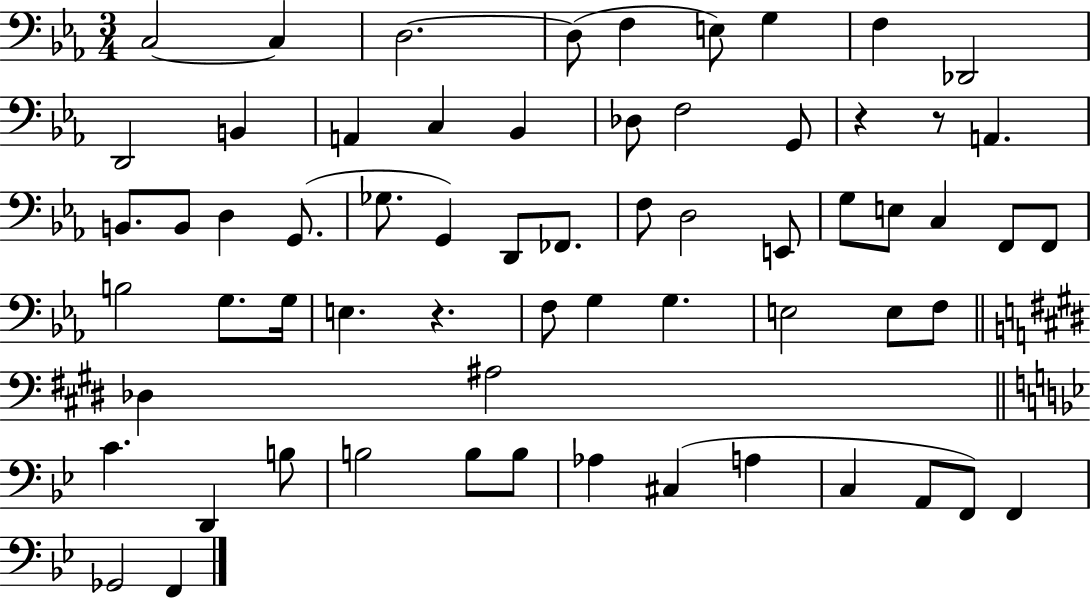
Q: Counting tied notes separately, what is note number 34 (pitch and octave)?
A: F2